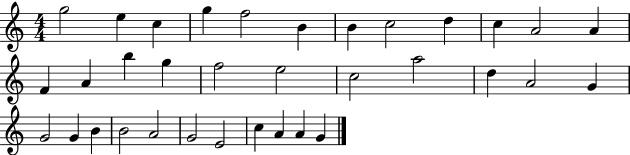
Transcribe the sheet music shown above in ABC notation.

X:1
T:
M:4/4
L:1/8
K:C
g4 e2 c2 | g2 f4 B2 | B2 c4 d2 | c2 A4 A2 |
F2 A2 b2 g2 | f4 e4 | c4 a4 | d2 A4 G2 |
G4 G2 B2 | B4 A4 | G4 E4 | c2 A2 A2 G2 |]